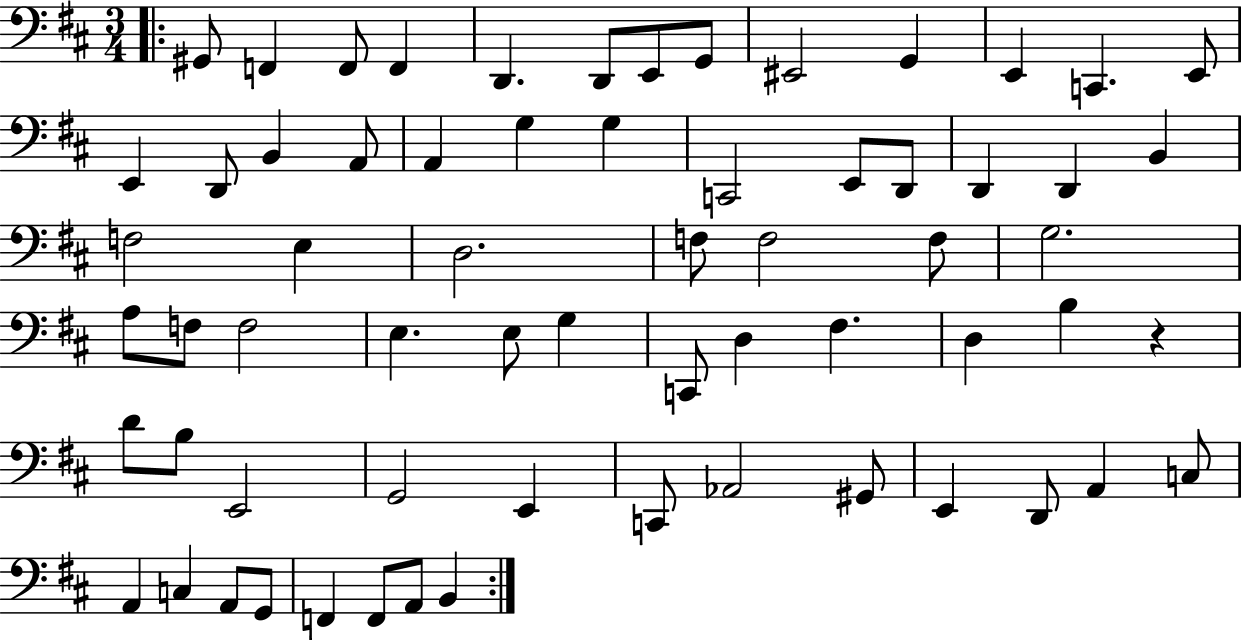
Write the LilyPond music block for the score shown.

{
  \clef bass
  \numericTimeSignature
  \time 3/4
  \key d \major
  \repeat volta 2 { \bar ".|:" gis,8 f,4 f,8 f,4 | d,4. d,8 e,8 g,8 | eis,2 g,4 | e,4 c,4. e,8 | \break e,4 d,8 b,4 a,8 | a,4 g4 g4 | c,2 e,8 d,8 | d,4 d,4 b,4 | \break f2 e4 | d2. | f8 f2 f8 | g2. | \break a8 f8 f2 | e4. e8 g4 | c,8 d4 fis4. | d4 b4 r4 | \break d'8 b8 e,2 | g,2 e,4 | c,8 aes,2 gis,8 | e,4 d,8 a,4 c8 | \break a,4 c4 a,8 g,8 | f,4 f,8 a,8 b,4 | }
}